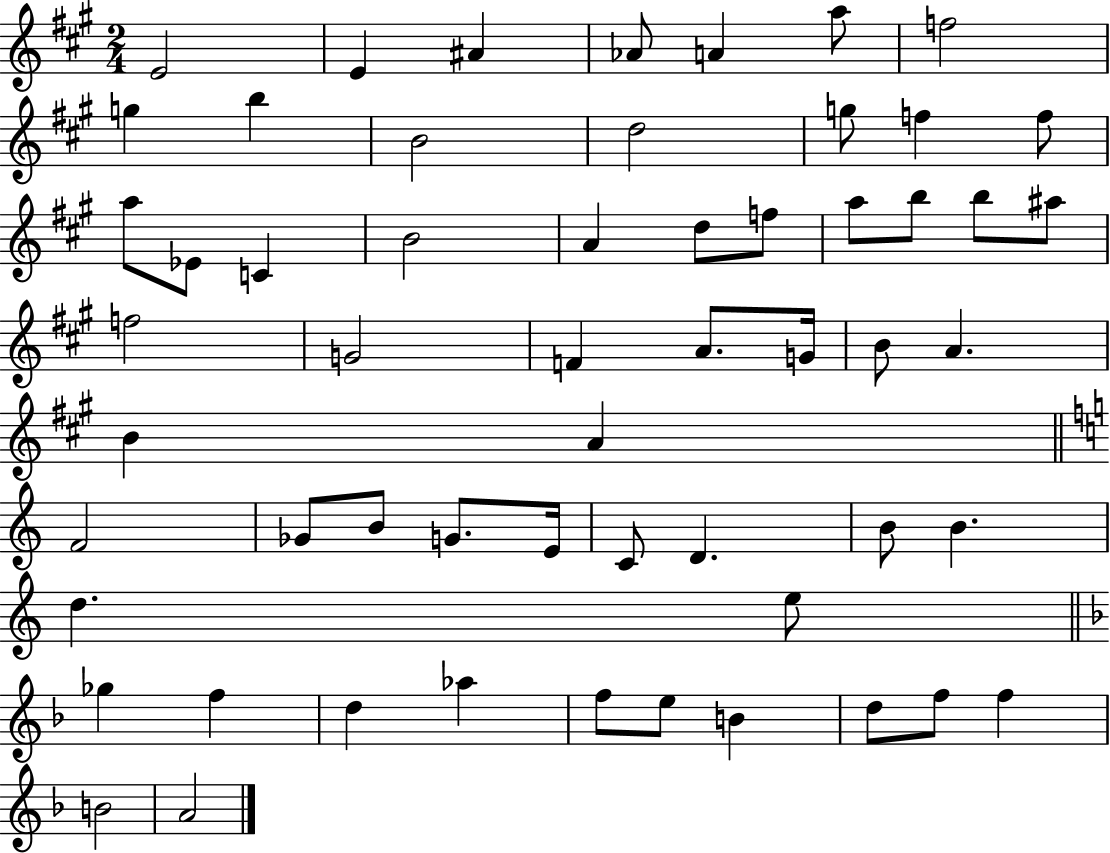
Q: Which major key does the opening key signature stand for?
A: A major